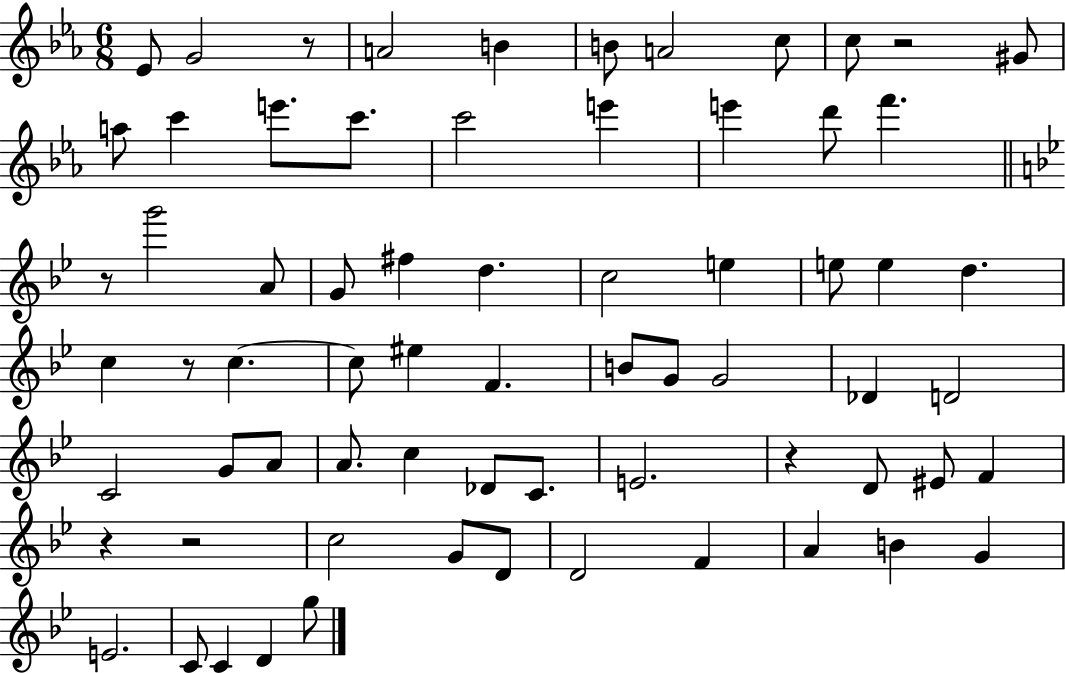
{
  \clef treble
  \numericTimeSignature
  \time 6/8
  \key ees \major
  ees'8 g'2 r8 | a'2 b'4 | b'8 a'2 c''8 | c''8 r2 gis'8 | \break a''8 c'''4 e'''8. c'''8. | c'''2 e'''4 | e'''4 d'''8 f'''4. | \bar "||" \break \key g \minor r8 g'''2 a'8 | g'8 fis''4 d''4. | c''2 e''4 | e''8 e''4 d''4. | \break c''4 r8 c''4.~ | c''8 eis''4 f'4. | b'8 g'8 g'2 | des'4 d'2 | \break c'2 g'8 a'8 | a'8. c''4 des'8 c'8. | e'2. | r4 d'8 eis'8 f'4 | \break r4 r2 | c''2 g'8 d'8 | d'2 f'4 | a'4 b'4 g'4 | \break e'2. | c'8 c'4 d'4 g''8 | \bar "|."
}